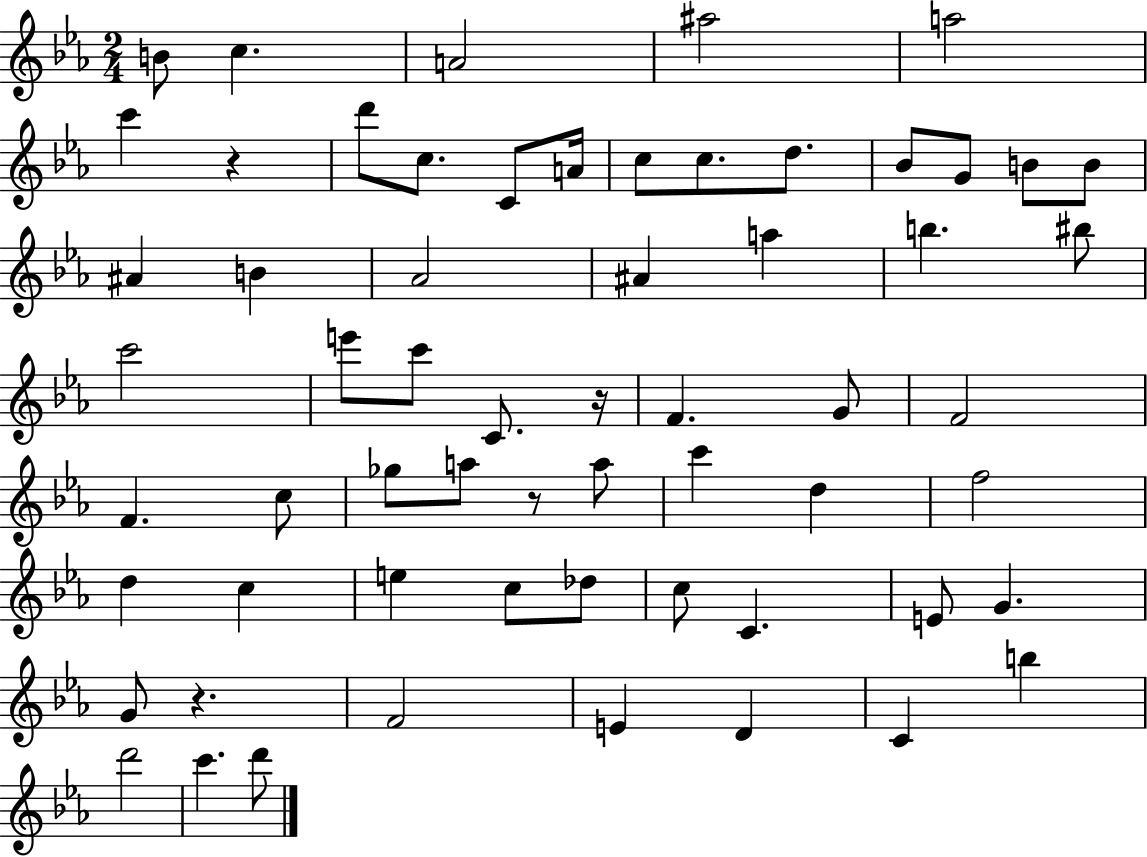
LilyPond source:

{
  \clef treble
  \numericTimeSignature
  \time 2/4
  \key ees \major
  b'8 c''4. | a'2 | ais''2 | a''2 | \break c'''4 r4 | d'''8 c''8. c'8 a'16 | c''8 c''8. d''8. | bes'8 g'8 b'8 b'8 | \break ais'4 b'4 | aes'2 | ais'4 a''4 | b''4. bis''8 | \break c'''2 | e'''8 c'''8 c'8. r16 | f'4. g'8 | f'2 | \break f'4. c''8 | ges''8 a''8 r8 a''8 | c'''4 d''4 | f''2 | \break d''4 c''4 | e''4 c''8 des''8 | c''8 c'4. | e'8 g'4. | \break g'8 r4. | f'2 | e'4 d'4 | c'4 b''4 | \break d'''2 | c'''4. d'''8 | \bar "|."
}